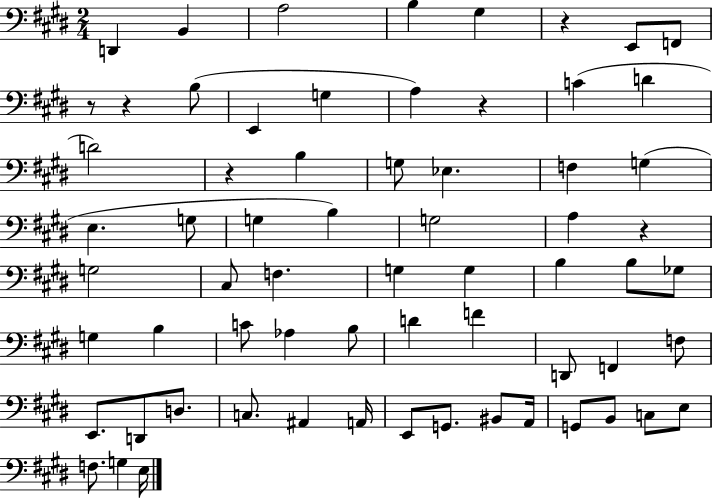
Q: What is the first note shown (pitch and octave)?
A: D2